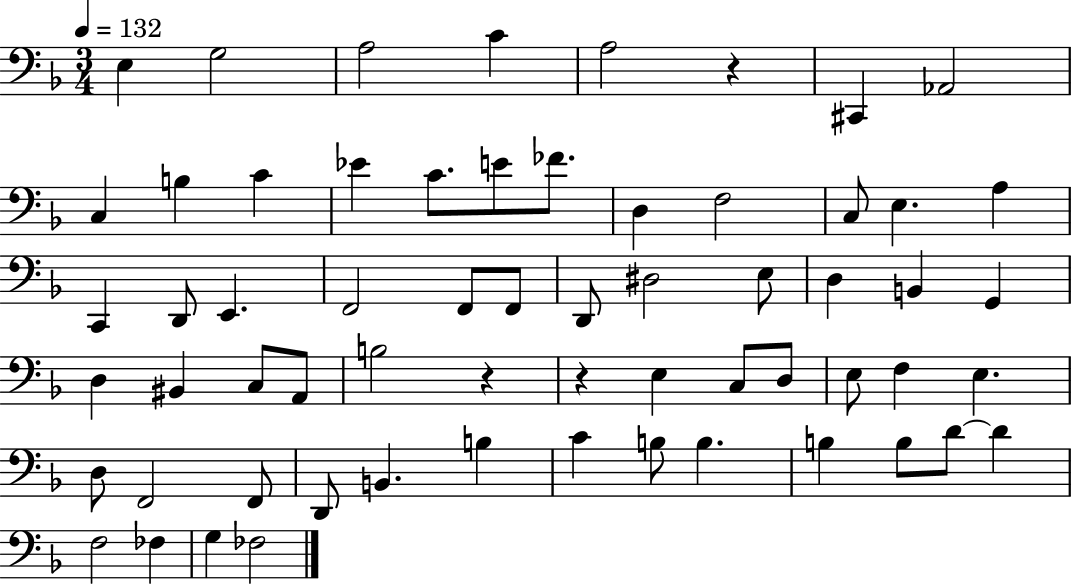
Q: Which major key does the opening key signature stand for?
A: F major